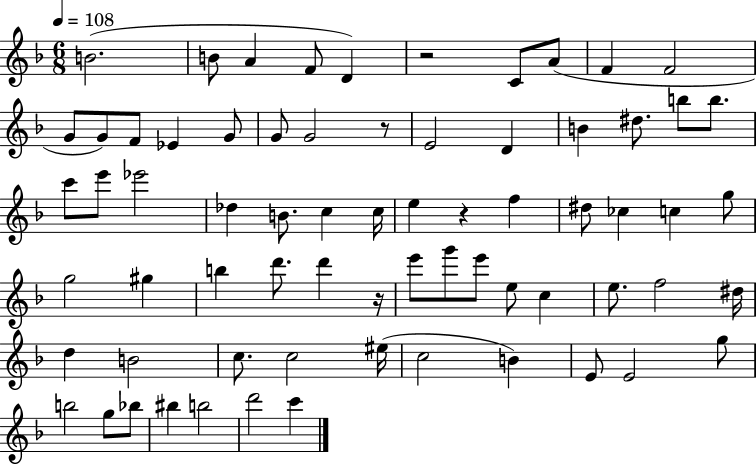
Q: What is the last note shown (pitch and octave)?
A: C6